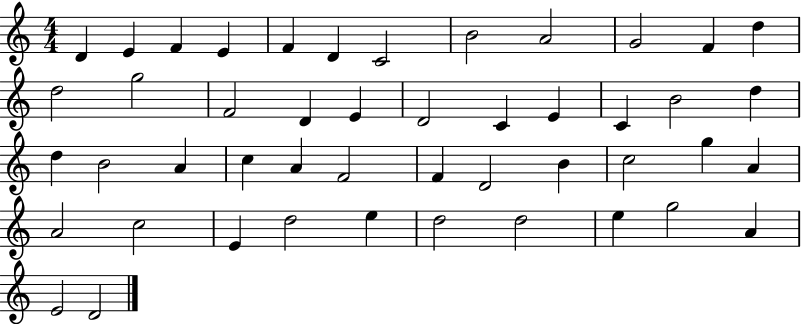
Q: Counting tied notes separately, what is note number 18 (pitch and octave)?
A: D4